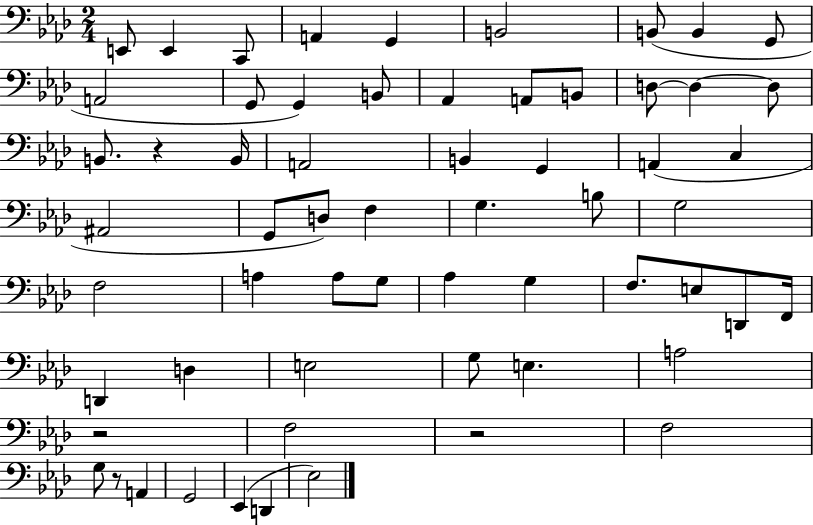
{
  \clef bass
  \numericTimeSignature
  \time 2/4
  \key aes \major
  e,8 e,4 c,8 | a,4 g,4 | b,2 | b,8( b,4 g,8 | \break a,2 | g,8 g,4) b,8 | aes,4 a,8 b,8 | d8~ d4~ d8 | \break b,8. r4 b,16 | a,2 | b,4 g,4 | a,4( c4 | \break ais,2 | g,8 d8) f4 | g4. b8 | g2 | \break f2 | a4 a8 g8 | aes4 g4 | f8. e8 d,8 f,16 | \break d,4 d4 | e2 | g8 e4. | a2 | \break r2 | f2 | r2 | f2 | \break g8 r8 a,4 | g,2 | ees,4( d,4 | ees2) | \break \bar "|."
}